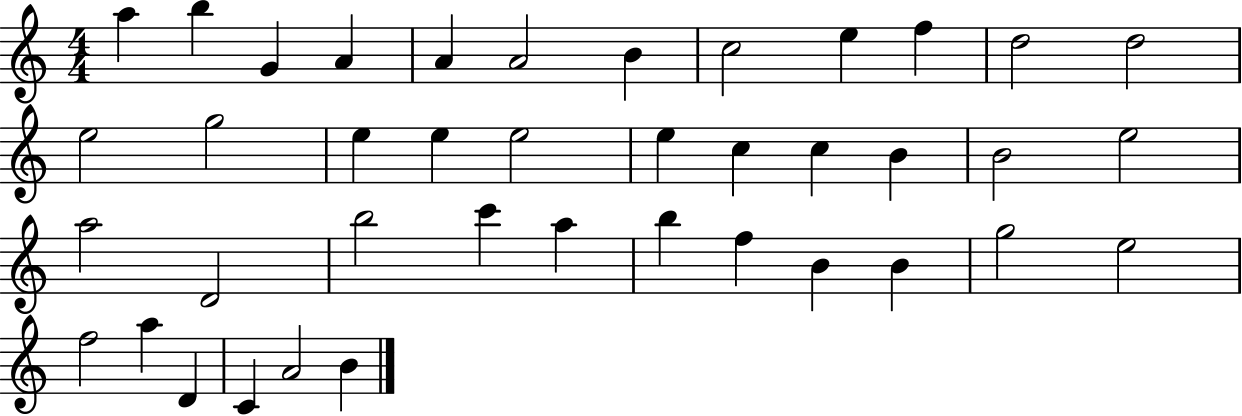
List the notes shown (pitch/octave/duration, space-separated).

A5/q B5/q G4/q A4/q A4/q A4/h B4/q C5/h E5/q F5/q D5/h D5/h E5/h G5/h E5/q E5/q E5/h E5/q C5/q C5/q B4/q B4/h E5/h A5/h D4/h B5/h C6/q A5/q B5/q F5/q B4/q B4/q G5/h E5/h F5/h A5/q D4/q C4/q A4/h B4/q